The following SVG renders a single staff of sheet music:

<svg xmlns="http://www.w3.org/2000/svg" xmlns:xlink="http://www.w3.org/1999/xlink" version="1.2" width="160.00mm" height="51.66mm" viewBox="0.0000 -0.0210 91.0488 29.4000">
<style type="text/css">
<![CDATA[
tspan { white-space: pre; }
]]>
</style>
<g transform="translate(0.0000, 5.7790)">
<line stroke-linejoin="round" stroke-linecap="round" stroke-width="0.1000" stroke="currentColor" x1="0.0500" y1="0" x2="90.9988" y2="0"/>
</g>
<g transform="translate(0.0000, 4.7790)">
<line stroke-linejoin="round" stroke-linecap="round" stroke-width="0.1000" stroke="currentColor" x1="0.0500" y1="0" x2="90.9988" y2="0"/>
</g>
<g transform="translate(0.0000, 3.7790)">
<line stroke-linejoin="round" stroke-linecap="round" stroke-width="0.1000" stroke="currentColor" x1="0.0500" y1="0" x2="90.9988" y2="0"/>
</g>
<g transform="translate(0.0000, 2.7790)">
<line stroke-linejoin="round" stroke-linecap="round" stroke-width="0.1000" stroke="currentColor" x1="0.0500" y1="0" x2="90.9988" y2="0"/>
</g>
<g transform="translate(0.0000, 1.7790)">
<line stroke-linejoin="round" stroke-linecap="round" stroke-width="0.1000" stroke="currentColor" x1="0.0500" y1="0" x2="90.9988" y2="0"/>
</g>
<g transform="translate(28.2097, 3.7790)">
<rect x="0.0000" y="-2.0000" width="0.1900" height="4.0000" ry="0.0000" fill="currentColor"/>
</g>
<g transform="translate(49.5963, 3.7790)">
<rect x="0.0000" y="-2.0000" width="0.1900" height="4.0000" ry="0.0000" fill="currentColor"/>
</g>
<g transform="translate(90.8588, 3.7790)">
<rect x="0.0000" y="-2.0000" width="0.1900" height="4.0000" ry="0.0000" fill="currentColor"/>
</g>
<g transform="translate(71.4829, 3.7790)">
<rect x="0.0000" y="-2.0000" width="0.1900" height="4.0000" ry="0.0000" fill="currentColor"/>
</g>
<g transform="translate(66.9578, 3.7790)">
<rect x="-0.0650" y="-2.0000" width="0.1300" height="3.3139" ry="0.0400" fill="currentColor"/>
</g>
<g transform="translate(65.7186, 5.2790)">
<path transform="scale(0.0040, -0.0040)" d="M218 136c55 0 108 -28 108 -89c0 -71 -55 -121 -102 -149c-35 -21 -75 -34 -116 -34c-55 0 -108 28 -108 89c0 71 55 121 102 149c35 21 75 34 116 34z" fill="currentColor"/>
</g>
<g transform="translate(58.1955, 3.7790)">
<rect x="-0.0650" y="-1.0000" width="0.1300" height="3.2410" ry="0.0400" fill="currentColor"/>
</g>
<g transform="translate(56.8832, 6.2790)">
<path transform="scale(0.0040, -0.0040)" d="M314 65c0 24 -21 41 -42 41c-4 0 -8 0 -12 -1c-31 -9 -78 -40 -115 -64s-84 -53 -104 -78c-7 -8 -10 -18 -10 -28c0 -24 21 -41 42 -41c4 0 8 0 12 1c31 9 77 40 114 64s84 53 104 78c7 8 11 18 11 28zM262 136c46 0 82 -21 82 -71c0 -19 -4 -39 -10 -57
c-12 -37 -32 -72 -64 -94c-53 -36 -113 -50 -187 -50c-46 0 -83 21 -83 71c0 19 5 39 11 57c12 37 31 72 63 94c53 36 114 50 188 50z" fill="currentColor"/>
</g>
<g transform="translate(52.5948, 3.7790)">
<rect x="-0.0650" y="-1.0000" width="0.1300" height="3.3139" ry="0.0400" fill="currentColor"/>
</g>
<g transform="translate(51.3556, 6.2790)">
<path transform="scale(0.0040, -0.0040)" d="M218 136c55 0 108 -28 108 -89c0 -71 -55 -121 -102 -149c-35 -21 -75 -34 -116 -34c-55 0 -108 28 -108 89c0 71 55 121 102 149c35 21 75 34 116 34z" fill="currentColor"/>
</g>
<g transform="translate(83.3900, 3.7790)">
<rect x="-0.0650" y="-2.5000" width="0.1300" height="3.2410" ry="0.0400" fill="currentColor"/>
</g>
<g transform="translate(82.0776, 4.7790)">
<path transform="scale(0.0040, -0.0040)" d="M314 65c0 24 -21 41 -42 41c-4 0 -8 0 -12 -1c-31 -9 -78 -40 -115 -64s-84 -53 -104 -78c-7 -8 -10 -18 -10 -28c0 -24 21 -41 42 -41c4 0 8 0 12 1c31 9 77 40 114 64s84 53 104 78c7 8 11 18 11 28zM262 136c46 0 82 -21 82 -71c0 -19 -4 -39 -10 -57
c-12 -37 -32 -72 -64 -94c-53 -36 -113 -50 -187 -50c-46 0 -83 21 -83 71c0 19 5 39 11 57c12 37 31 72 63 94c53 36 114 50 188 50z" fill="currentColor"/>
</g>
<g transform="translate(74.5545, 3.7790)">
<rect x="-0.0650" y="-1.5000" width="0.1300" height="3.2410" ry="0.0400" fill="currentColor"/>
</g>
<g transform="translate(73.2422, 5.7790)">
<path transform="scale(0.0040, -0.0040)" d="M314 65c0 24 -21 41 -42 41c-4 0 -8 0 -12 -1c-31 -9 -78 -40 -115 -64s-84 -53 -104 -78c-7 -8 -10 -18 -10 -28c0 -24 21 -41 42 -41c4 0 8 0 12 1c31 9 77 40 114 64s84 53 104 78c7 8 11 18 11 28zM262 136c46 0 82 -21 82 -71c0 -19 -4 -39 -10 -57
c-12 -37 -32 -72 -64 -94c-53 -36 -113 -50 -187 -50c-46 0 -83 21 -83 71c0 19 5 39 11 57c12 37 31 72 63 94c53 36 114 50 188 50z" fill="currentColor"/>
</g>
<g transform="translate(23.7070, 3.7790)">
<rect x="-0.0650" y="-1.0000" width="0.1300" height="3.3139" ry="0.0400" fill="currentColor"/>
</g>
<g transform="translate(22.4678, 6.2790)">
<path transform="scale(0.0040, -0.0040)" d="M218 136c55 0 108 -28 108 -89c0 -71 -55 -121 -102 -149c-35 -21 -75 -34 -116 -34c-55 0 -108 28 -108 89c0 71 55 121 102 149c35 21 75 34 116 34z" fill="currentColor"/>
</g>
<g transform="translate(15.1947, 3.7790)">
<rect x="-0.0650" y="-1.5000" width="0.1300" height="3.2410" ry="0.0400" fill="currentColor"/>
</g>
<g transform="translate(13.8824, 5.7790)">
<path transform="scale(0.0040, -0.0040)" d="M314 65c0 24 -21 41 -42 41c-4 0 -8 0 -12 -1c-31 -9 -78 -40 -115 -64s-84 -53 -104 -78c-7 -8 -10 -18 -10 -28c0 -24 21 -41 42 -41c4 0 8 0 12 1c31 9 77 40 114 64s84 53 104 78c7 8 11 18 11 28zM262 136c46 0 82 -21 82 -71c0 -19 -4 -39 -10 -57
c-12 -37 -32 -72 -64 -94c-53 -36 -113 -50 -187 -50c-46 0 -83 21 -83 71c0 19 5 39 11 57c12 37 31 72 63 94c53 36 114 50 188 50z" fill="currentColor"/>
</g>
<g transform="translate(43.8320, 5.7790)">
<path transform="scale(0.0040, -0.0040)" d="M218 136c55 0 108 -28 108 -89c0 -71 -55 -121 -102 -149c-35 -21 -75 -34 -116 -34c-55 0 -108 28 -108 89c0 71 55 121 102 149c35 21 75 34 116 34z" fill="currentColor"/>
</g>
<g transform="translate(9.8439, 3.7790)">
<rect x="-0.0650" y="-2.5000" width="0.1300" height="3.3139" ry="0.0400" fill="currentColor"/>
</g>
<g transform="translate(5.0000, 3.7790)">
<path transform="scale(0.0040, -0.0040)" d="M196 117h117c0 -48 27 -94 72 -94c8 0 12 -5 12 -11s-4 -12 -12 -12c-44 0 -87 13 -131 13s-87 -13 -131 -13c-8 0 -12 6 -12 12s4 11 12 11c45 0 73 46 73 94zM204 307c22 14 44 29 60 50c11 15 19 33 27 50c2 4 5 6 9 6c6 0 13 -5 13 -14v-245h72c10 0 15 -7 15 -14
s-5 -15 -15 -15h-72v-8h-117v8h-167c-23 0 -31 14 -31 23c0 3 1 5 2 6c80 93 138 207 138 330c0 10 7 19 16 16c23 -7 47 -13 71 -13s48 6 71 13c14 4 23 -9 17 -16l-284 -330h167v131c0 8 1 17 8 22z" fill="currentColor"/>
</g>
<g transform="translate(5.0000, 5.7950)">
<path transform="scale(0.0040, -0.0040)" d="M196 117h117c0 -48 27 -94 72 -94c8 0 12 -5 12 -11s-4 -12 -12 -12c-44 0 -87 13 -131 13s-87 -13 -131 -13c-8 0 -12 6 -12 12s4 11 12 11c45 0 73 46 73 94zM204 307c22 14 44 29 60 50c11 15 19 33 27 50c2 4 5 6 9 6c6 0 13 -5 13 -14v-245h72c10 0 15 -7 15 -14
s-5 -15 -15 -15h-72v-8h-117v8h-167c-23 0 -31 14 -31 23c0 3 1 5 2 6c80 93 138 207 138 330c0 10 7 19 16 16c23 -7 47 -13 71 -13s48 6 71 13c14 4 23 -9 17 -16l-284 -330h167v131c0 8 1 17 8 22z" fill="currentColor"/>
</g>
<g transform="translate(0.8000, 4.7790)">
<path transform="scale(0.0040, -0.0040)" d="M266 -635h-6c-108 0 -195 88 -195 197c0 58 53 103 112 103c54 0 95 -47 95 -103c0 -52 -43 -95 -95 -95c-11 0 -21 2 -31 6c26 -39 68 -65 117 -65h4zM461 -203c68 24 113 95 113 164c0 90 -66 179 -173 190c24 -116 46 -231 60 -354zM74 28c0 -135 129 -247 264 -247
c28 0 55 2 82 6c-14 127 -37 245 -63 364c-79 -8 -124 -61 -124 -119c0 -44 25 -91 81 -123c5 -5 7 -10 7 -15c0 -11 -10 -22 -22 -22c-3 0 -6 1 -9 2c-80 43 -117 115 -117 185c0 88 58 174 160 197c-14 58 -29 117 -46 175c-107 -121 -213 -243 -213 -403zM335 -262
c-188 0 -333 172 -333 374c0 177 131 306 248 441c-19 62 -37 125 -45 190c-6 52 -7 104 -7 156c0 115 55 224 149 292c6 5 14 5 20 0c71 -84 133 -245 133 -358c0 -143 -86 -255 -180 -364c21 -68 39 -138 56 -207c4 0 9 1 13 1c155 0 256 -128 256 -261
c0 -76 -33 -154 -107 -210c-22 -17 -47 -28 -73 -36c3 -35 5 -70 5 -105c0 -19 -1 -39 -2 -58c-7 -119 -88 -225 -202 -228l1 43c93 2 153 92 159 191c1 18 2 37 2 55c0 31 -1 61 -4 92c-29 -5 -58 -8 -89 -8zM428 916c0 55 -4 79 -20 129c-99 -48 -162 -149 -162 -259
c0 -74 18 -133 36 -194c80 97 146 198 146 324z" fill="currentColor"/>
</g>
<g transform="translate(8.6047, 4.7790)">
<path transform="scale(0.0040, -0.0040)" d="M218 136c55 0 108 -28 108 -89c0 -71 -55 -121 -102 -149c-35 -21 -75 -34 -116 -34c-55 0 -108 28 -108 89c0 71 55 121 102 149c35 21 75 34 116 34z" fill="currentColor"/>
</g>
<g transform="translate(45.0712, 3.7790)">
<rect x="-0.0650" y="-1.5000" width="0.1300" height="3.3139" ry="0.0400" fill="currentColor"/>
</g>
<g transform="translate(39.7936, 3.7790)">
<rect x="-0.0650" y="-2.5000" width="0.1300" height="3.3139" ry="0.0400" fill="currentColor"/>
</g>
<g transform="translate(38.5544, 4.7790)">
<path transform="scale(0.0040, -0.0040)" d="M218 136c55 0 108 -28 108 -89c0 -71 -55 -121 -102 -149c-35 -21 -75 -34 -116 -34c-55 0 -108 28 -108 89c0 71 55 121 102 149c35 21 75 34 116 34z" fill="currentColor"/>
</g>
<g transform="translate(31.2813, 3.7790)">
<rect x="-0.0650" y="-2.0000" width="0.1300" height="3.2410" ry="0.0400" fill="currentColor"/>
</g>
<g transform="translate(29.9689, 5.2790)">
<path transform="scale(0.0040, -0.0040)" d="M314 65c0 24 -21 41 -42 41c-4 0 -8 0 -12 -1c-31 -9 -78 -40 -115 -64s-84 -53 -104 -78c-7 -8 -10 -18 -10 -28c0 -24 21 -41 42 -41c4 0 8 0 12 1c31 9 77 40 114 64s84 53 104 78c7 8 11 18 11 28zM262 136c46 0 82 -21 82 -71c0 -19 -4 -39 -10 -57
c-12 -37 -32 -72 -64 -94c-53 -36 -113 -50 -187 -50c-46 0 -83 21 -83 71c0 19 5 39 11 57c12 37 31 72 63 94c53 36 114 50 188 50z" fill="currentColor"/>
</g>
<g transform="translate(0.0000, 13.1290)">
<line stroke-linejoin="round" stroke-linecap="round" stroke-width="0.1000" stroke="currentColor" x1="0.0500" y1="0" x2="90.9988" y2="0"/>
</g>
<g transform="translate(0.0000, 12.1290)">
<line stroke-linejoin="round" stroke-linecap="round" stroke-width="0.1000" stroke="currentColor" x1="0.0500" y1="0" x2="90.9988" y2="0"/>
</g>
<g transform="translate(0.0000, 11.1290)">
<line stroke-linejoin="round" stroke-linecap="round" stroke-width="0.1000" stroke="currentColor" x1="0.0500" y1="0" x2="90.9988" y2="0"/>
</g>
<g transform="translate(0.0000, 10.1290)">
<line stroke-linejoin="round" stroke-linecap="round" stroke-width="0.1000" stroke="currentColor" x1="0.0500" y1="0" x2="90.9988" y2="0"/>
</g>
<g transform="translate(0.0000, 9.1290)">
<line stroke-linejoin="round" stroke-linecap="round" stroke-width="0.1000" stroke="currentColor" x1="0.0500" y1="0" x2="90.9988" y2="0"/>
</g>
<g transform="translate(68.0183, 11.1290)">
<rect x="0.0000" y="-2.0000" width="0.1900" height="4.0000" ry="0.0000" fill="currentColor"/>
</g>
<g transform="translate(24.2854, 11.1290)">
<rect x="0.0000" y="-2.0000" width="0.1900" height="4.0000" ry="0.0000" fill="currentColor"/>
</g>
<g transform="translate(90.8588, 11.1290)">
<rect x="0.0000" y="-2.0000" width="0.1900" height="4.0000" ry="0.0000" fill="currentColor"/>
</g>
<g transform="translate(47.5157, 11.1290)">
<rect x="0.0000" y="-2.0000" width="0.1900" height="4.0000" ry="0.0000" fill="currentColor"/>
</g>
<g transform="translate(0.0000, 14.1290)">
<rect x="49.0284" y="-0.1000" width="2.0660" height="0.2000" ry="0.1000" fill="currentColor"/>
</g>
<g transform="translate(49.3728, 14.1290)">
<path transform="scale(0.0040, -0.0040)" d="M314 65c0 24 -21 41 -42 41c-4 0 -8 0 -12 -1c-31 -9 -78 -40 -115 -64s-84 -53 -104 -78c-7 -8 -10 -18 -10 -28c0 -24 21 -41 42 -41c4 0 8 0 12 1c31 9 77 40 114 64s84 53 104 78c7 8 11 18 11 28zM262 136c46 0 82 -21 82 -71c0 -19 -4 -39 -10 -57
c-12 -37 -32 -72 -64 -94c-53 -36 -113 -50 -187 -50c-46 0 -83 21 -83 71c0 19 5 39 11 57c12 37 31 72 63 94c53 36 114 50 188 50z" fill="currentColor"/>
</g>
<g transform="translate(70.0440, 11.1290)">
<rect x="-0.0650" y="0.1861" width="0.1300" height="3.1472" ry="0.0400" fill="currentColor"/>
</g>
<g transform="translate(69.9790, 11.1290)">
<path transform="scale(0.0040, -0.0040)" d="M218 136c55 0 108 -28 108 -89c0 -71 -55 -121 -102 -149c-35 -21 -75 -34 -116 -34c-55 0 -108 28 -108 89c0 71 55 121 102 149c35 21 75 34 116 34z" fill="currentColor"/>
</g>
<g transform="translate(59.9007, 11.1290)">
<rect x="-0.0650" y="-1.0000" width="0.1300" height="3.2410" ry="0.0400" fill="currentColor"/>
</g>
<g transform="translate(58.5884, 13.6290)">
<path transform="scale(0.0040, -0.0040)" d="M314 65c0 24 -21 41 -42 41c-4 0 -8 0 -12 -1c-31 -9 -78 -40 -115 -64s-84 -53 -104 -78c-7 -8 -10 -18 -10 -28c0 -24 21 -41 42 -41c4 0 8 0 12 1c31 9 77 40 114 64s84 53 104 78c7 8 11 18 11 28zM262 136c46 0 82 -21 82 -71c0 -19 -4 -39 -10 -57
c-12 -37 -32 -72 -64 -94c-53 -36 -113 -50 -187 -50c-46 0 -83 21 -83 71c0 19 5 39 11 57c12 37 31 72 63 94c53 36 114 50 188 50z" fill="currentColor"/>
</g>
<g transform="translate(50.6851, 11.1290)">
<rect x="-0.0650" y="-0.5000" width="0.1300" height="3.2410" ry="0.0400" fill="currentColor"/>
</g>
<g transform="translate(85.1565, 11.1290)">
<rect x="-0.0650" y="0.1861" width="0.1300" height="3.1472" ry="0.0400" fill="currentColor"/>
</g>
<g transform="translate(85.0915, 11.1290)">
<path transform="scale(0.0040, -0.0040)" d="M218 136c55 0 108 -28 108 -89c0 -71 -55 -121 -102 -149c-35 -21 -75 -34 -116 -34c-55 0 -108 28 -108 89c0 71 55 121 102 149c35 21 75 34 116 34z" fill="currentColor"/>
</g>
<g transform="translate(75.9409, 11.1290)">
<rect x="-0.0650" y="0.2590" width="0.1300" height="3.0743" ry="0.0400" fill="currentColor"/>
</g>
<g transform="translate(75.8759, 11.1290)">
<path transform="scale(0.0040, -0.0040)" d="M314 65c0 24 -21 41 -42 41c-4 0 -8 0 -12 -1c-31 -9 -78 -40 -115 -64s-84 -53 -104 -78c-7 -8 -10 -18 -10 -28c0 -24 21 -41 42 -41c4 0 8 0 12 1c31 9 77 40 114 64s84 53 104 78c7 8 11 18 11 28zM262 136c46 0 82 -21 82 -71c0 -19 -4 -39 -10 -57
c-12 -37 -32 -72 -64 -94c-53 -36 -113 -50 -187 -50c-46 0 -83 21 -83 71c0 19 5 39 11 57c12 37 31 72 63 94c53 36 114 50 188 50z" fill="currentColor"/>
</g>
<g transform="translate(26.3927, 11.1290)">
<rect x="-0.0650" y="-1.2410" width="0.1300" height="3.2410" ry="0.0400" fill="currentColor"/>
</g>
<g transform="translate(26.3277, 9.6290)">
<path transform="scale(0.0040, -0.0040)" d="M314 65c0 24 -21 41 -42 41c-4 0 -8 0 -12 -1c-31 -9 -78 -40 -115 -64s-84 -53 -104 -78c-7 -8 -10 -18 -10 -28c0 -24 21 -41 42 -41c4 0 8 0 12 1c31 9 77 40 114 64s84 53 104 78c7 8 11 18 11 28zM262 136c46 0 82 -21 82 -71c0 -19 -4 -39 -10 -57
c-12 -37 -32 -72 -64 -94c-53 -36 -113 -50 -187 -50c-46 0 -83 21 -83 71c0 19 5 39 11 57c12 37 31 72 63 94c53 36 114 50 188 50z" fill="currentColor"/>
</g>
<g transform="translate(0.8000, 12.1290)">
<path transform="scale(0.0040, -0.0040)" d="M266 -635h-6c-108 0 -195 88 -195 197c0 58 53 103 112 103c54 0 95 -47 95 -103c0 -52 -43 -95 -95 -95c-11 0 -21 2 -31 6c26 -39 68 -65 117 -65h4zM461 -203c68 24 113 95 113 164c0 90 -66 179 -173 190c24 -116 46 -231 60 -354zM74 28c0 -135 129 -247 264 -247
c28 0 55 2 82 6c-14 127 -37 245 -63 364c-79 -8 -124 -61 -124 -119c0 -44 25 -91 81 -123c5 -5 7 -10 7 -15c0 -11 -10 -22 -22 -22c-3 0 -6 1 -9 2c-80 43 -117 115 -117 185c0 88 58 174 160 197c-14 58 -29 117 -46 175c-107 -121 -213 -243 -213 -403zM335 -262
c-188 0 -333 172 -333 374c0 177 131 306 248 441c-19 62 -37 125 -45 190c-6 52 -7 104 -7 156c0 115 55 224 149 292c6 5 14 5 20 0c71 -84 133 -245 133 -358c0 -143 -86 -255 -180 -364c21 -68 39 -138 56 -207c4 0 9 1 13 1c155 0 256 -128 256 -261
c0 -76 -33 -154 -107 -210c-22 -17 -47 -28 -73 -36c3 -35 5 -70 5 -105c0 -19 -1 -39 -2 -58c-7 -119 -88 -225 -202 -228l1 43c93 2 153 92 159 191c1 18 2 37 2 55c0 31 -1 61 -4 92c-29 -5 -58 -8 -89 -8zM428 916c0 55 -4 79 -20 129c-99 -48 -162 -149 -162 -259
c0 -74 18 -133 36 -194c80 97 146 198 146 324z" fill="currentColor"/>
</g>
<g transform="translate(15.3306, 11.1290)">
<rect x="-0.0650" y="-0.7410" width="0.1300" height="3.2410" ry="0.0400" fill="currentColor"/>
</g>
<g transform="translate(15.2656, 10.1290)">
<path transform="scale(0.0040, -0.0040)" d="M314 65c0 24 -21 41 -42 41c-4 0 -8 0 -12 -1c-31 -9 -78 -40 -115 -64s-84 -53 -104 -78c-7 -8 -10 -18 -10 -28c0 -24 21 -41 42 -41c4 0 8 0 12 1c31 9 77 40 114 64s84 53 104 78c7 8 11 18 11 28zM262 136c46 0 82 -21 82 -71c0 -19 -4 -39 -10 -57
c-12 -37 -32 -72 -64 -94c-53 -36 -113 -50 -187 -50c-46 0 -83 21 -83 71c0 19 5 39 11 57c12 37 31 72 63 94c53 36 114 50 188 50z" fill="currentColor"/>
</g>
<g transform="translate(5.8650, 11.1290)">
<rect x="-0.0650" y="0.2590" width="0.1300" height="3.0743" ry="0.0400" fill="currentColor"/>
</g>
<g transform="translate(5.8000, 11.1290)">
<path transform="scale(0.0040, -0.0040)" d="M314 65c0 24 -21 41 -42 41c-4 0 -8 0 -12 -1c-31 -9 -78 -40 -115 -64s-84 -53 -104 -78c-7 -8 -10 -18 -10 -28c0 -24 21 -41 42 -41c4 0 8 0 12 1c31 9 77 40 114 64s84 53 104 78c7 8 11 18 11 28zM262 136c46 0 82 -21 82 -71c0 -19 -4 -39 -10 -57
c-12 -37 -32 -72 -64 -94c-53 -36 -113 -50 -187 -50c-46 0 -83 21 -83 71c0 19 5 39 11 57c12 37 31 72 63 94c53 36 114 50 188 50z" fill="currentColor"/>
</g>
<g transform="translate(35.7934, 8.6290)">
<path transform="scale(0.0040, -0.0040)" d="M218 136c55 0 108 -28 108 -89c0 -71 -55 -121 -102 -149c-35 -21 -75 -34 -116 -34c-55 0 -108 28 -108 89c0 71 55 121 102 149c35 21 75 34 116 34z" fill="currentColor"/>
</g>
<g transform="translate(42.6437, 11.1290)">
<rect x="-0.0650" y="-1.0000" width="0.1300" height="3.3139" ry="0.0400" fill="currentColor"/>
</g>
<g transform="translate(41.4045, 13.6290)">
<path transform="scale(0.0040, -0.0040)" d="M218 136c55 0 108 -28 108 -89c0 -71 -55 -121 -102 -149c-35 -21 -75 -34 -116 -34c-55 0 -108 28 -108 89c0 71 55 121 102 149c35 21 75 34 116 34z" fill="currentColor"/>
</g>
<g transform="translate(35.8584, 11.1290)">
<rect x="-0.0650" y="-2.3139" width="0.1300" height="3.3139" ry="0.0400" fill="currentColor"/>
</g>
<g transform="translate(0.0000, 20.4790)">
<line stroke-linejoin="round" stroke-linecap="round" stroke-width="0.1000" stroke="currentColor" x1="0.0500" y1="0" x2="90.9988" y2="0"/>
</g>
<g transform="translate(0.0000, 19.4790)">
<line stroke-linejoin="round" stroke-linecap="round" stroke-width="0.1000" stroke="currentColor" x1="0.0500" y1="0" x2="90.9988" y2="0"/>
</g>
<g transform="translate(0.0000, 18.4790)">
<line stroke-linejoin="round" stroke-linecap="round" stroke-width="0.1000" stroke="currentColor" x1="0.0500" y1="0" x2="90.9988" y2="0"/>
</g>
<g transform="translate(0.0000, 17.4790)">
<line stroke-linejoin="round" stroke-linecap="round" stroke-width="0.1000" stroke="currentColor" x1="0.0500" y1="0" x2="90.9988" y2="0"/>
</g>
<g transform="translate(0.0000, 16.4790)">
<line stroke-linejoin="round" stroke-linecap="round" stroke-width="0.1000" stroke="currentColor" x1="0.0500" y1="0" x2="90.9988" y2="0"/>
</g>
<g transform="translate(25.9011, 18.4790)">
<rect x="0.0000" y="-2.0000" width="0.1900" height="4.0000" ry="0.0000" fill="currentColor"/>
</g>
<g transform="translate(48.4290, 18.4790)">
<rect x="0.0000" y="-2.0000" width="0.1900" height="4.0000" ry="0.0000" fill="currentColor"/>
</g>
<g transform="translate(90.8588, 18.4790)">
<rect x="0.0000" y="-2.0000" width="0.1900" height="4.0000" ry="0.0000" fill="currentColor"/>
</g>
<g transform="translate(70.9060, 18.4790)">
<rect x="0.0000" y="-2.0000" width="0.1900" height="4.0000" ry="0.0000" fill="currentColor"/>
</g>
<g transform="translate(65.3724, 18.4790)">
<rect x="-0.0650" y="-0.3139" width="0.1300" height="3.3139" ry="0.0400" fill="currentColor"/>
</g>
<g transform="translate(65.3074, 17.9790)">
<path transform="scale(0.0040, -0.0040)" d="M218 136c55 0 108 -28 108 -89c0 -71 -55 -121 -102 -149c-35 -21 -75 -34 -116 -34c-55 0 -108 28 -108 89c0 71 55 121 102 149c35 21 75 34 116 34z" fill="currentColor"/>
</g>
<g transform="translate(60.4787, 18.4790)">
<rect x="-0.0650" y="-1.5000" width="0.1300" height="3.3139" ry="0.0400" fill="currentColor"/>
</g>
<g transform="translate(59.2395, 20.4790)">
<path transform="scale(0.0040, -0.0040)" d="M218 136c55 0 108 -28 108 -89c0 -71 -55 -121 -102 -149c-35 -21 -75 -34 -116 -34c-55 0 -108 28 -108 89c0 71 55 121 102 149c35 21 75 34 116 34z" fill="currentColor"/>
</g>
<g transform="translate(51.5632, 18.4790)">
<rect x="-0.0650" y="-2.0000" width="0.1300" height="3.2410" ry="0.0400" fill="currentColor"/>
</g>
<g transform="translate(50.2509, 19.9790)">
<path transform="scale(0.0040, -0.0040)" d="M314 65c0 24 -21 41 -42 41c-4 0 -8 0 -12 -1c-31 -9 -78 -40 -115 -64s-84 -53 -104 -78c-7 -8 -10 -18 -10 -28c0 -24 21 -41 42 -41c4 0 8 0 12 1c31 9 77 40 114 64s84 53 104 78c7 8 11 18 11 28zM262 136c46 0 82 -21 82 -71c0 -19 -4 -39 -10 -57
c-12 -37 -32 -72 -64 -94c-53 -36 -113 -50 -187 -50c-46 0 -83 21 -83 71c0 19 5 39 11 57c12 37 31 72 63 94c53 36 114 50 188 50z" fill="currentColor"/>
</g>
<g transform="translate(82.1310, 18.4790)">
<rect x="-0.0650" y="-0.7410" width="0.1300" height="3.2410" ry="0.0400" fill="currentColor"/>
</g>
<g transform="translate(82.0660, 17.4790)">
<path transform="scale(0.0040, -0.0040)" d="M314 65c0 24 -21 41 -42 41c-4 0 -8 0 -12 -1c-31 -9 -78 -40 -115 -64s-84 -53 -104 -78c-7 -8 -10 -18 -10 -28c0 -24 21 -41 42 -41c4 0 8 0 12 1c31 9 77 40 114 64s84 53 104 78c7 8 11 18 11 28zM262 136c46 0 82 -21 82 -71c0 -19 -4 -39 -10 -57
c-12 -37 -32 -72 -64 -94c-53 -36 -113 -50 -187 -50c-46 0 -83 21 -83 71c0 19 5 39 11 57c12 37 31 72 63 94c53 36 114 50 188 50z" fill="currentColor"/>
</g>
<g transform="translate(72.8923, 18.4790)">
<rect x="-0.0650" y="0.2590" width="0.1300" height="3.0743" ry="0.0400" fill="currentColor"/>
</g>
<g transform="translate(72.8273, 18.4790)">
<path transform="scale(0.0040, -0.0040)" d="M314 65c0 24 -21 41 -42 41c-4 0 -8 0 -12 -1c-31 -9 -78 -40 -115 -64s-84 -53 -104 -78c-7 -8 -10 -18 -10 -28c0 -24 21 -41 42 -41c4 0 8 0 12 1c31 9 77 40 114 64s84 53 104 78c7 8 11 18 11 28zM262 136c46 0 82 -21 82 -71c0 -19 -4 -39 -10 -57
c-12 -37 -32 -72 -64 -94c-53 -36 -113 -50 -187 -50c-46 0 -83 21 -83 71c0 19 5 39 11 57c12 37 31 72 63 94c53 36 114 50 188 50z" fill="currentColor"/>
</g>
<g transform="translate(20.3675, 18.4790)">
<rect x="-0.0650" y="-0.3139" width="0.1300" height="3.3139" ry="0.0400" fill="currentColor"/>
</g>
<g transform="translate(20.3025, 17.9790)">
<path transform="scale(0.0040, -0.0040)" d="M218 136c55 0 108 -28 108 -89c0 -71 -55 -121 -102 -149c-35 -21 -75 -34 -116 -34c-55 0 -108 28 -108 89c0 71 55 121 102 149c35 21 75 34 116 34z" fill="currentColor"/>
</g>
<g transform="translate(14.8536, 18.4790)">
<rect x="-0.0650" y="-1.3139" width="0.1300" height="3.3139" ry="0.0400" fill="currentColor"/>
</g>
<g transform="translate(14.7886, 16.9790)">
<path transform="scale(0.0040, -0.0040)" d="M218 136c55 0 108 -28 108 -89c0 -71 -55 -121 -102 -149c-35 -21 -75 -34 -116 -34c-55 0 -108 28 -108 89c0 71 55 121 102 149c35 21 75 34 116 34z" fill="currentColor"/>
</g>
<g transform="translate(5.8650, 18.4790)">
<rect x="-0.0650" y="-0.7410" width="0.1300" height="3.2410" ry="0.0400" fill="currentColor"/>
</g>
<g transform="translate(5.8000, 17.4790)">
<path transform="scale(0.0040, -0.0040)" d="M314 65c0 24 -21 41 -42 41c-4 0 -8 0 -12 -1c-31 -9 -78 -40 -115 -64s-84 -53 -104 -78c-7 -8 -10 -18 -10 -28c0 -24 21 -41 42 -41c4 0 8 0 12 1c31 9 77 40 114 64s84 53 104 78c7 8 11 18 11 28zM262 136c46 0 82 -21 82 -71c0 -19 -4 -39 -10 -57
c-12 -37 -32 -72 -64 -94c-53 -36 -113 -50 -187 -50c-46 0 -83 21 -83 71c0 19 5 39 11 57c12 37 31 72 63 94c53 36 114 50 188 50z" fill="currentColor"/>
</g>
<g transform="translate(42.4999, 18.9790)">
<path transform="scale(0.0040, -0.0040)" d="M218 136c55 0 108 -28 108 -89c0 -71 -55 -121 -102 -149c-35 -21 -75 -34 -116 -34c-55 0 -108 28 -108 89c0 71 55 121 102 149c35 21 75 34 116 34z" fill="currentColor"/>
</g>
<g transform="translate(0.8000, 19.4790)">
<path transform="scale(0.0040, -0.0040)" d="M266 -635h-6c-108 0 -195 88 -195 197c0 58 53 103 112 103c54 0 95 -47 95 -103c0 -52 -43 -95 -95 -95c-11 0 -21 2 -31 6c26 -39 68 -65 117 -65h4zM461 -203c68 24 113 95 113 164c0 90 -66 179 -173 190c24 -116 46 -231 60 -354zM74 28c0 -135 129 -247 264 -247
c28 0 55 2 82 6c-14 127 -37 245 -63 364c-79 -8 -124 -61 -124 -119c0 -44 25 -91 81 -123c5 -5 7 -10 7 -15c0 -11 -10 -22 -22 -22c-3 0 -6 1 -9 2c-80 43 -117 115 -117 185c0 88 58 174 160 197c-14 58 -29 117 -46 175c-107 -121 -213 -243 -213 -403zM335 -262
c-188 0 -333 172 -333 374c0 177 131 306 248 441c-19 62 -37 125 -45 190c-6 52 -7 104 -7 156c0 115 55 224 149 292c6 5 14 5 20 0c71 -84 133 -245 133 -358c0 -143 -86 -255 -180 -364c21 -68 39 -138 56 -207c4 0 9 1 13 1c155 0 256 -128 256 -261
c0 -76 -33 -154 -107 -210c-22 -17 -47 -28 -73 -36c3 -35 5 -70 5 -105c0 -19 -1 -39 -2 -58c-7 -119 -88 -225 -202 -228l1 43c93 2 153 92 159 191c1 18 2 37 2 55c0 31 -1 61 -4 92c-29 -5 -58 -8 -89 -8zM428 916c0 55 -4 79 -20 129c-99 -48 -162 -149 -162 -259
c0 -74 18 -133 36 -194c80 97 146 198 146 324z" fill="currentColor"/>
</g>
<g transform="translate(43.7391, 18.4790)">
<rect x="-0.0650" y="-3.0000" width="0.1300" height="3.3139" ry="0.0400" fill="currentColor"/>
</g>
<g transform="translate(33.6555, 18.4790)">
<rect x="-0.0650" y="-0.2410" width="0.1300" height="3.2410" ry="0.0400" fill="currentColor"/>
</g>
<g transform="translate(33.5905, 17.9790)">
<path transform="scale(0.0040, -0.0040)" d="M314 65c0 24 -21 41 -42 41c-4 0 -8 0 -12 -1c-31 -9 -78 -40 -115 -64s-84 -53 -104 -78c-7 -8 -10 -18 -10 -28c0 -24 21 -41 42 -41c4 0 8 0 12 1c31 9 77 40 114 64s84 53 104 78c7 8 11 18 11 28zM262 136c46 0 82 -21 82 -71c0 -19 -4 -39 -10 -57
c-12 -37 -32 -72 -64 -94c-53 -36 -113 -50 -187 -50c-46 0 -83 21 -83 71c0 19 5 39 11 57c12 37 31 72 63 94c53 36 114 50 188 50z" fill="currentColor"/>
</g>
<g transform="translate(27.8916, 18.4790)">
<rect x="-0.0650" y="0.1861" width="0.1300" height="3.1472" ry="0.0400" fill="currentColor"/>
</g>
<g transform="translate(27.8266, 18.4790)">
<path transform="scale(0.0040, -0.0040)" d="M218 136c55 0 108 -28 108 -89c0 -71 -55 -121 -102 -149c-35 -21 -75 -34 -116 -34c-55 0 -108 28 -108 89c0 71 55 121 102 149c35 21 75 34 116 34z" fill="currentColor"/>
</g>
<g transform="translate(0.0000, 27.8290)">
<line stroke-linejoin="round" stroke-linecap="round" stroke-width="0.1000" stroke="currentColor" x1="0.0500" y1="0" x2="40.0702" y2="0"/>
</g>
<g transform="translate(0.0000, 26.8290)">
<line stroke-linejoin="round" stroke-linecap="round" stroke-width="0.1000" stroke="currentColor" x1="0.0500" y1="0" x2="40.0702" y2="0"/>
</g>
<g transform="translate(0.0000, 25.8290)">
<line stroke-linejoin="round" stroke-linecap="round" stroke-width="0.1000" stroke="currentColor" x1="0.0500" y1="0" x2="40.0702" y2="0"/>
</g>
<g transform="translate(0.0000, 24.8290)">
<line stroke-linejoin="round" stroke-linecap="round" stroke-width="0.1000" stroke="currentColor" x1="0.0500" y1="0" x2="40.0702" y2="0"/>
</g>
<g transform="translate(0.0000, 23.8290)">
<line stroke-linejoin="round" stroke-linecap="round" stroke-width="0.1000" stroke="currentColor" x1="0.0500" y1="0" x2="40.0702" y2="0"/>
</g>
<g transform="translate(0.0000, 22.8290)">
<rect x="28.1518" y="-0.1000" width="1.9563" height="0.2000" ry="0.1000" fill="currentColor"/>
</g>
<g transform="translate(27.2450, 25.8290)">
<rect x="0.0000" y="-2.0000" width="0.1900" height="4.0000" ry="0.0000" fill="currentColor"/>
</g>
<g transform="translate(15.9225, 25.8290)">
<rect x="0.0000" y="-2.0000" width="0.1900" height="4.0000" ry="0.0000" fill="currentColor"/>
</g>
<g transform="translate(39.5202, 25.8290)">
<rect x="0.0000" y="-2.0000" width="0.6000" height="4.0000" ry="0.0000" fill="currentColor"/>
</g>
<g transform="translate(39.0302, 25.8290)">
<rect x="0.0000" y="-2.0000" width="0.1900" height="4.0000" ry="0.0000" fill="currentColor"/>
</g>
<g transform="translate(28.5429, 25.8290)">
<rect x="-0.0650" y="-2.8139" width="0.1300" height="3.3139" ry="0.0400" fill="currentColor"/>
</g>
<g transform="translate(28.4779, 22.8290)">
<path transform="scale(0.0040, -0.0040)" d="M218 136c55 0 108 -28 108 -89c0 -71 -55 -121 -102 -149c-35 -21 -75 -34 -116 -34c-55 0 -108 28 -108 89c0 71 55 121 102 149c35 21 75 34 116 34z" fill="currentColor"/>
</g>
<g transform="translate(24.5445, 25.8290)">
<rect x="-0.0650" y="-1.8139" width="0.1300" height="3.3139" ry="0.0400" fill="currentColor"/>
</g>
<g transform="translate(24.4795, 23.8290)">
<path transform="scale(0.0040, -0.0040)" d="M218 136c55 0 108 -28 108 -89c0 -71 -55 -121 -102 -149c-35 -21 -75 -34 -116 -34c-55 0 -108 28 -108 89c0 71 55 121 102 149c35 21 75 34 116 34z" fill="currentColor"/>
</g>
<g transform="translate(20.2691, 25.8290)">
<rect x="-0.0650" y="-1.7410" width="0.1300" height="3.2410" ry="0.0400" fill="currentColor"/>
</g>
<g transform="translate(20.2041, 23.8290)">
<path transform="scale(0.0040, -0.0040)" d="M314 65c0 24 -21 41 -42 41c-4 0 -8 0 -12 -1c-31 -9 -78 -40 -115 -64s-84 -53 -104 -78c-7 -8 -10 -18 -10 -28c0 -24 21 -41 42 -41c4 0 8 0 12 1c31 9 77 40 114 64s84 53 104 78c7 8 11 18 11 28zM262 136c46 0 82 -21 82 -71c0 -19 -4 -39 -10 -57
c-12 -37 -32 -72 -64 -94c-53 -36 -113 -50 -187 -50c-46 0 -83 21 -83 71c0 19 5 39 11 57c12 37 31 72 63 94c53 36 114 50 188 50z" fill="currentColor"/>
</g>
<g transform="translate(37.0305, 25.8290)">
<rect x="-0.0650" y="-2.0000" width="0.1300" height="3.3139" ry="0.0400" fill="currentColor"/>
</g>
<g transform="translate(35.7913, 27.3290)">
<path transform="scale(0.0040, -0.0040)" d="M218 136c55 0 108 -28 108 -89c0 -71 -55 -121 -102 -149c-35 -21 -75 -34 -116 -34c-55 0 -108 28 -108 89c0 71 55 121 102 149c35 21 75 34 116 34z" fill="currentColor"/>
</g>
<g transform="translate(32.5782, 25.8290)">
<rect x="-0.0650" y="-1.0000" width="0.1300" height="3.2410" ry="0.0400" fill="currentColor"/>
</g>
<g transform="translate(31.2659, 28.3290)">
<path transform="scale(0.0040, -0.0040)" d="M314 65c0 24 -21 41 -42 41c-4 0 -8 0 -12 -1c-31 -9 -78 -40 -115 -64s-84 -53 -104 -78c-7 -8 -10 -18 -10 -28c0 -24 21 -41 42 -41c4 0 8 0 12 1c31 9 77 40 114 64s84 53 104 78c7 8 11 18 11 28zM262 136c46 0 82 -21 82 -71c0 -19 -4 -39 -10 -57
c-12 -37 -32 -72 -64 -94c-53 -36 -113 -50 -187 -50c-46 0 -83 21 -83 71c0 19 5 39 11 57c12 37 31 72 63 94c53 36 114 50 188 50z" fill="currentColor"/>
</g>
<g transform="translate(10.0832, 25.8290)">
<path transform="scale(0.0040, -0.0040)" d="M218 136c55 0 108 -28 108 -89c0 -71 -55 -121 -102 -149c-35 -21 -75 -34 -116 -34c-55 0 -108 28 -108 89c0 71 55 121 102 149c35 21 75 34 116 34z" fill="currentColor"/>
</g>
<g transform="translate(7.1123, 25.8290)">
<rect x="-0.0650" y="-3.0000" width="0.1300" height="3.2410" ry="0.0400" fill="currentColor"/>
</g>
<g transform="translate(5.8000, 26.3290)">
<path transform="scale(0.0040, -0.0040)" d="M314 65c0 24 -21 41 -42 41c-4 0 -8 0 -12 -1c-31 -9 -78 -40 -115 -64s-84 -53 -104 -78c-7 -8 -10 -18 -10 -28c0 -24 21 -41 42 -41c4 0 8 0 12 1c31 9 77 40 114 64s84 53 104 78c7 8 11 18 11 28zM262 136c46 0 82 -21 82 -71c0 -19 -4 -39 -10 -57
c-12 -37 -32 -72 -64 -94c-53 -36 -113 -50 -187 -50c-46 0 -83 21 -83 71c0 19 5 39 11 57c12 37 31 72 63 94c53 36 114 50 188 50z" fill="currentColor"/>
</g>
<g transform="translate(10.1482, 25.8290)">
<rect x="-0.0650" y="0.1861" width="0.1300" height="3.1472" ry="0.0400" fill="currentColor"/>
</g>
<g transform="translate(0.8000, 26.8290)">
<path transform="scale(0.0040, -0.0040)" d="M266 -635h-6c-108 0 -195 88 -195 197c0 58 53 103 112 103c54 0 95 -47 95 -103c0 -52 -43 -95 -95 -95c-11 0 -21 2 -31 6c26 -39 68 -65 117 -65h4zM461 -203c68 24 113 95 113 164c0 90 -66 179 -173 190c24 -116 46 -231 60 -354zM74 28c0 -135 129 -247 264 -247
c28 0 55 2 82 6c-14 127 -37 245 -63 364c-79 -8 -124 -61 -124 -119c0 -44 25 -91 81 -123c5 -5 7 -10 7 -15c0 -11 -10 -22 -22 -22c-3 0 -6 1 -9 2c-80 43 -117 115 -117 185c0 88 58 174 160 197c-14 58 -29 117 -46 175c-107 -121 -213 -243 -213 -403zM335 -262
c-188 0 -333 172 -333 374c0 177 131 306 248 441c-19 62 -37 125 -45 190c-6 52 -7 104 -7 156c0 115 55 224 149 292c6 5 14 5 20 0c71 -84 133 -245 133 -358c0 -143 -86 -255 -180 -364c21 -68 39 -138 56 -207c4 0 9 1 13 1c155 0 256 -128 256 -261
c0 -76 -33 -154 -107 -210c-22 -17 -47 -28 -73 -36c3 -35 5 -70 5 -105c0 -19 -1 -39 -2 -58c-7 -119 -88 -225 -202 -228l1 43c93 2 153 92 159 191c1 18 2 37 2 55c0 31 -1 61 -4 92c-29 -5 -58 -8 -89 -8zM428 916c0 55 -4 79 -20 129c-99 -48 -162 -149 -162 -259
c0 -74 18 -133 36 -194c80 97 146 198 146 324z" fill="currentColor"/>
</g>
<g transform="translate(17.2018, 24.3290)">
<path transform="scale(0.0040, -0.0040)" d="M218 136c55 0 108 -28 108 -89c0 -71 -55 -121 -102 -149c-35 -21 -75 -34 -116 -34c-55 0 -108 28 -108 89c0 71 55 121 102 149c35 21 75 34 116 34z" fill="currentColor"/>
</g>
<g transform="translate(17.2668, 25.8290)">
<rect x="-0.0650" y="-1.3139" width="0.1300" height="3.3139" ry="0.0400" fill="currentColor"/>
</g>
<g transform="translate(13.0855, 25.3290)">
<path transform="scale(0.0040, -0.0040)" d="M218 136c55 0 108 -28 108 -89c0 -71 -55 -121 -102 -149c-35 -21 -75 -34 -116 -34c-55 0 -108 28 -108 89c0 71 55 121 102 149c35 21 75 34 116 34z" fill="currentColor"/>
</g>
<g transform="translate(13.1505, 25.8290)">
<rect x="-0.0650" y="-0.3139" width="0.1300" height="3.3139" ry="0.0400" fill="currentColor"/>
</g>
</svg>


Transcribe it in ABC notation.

X:1
T:
M:4/4
L:1/8
K:C
G2 E4 D2 | F4 G2 E2 | D2 D4 F2 | E4 G4 |
B4 d4 | e4 g2 D2 | C4 D4 | B2 B4 B2 |
d4 e2 c2 | B2 c4 A2 | F4 E2 c2 | B4 d4 |
A4 B2 c2 | e2 f4 f2 | a2 D4 F2 |]